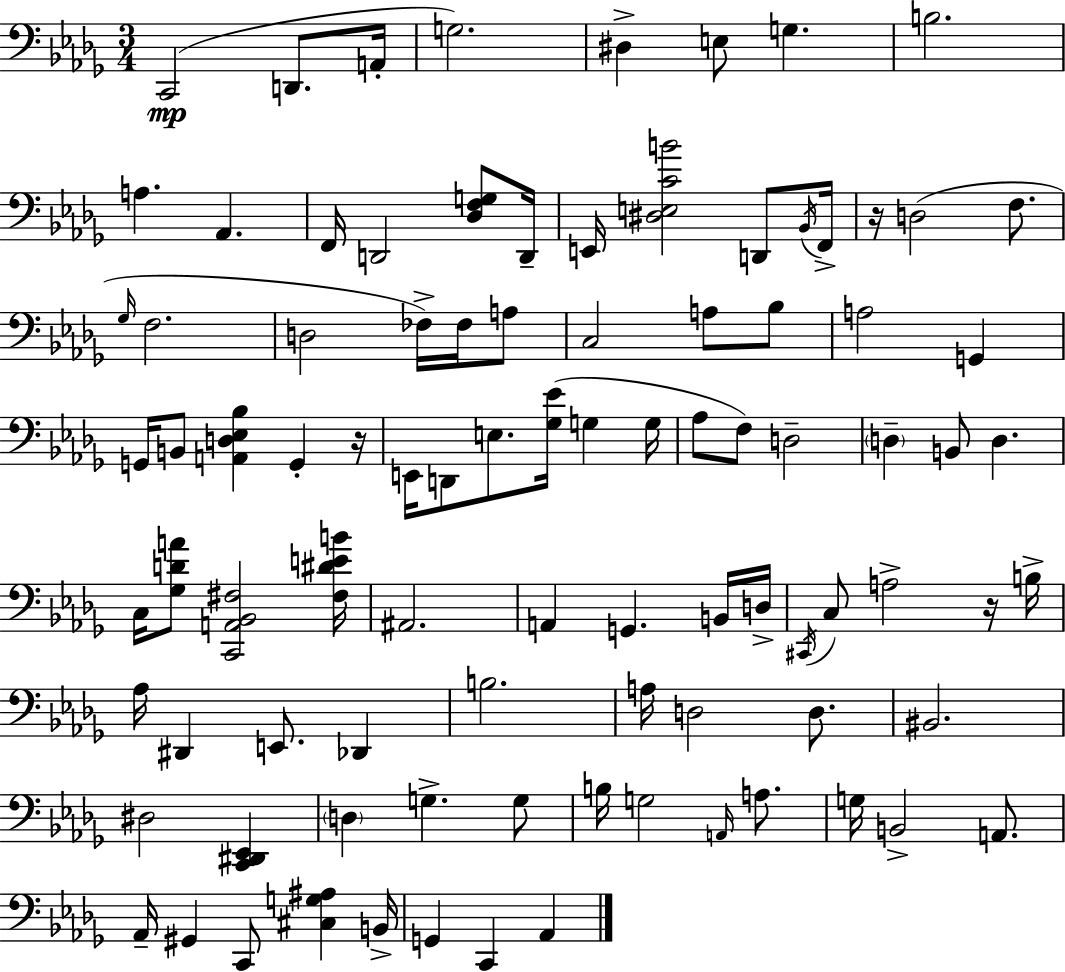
{
  \clef bass
  \numericTimeSignature
  \time 3/4
  \key bes \minor
  c,2(\mp d,8. a,16-. | g2.) | dis4-> e8 g4. | b2. | \break a4. aes,4. | f,16 d,2 <des f g>8 d,16-- | e,16 <dis e c' b'>2 d,8 \acciaccatura { bes,16 } f,16-> | r16 d2( f8. | \break \grace { ges16 } f2. | d2 fes16->) fes16 a8 | c2 a8 bes8 | a2 g,4 | \break g,16 b,8 <a, d ees bes>4 g,4-. r16 | e,16 d,8 e8. <ges ees'>16( g4 g16 | aes8 f8) d2-- | \parenthesize d4-- b,8 d4. | \break c16 <ges d' a'>8 <c, a, bes, fis>2 <fis dis' e' b'>16 | ais,2. | a,4 g,4. b,16 d16-> | \acciaccatura { cis,16 } c8 a2-> r16 b16-> | \break aes16 dis,4 e,8. des,4 | b2. | a16 d2 d8. | bis,2. | \break dis2 <c, dis, ees,>4 | \parenthesize d4 g4.-> g8 | b16 g2 \grace { a,16 } a8. | g16 b,2-> a,8. | \break aes,16-- gis,4 c,8 <cis g ais>4 b,16-> | g,4 c,4 aes,4 | \bar "|."
}